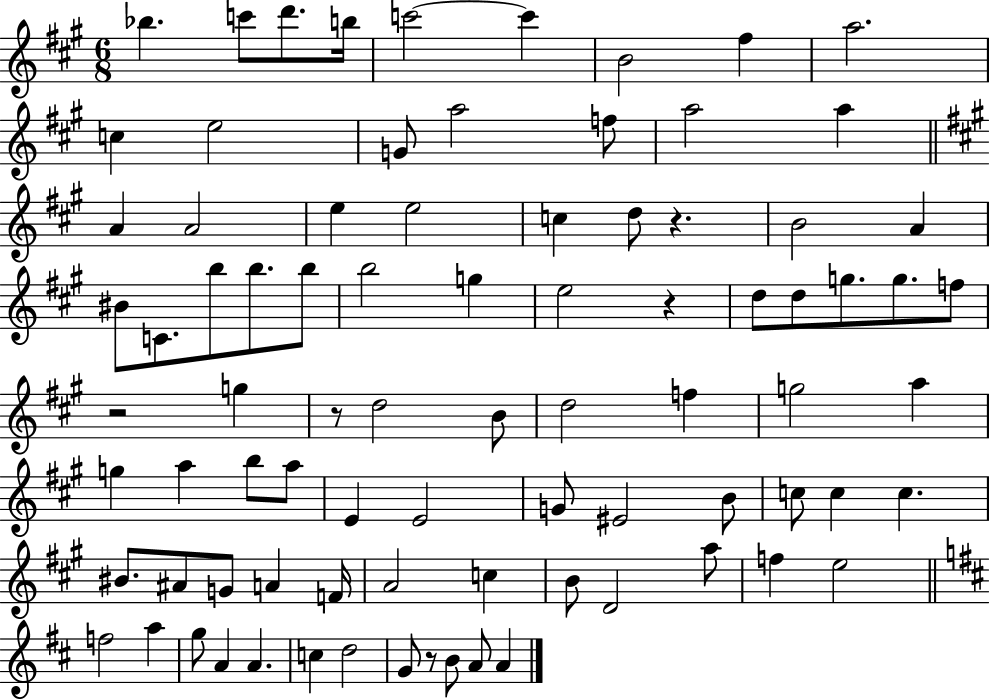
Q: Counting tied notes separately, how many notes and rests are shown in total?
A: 84